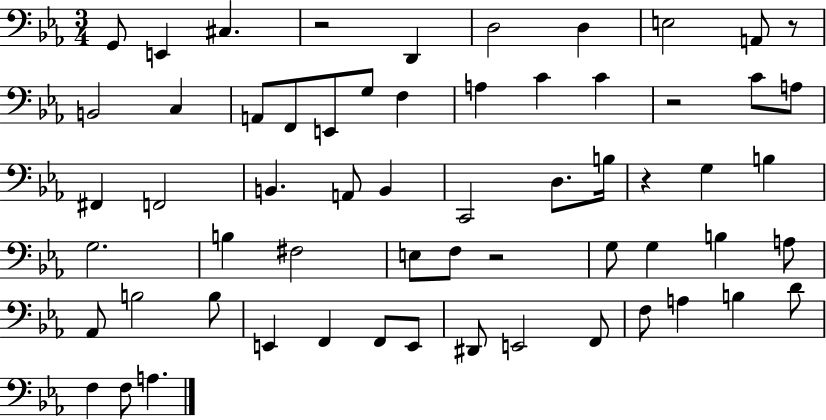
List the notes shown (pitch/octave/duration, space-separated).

G2/e E2/q C#3/q. R/h D2/q D3/h D3/q E3/h A2/e R/e B2/h C3/q A2/e F2/e E2/e G3/e F3/q A3/q C4/q C4/q R/h C4/e A3/e F#2/q F2/h B2/q. A2/e B2/q C2/h D3/e. B3/s R/q G3/q B3/q G3/h. B3/q F#3/h E3/e F3/e R/h G3/e G3/q B3/q A3/e Ab2/e B3/h B3/e E2/q F2/q F2/e E2/e D#2/e E2/h F2/e F3/e A3/q B3/q D4/e F3/q F3/e A3/q.